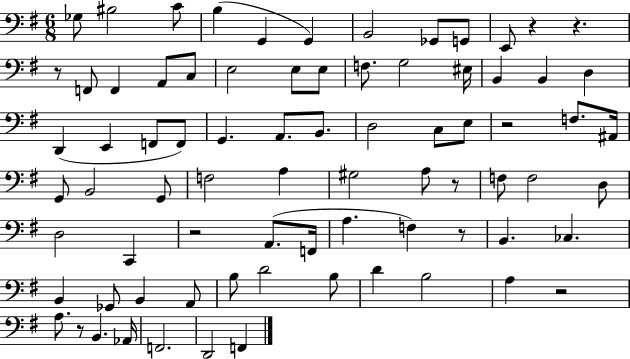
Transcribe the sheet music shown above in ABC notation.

X:1
T:
M:6/8
L:1/8
K:G clef=bass
_G, ^B,4 C | (B,2 G,,2 G,,2) | B,,4 _G,, =G,, | E,, z2 z3 |
z =F,, =F,,2 A,, C, | E,4 E, E, | =F,3/2 G,4 ^E,/2 | B,,2 B,,2 D,2 |
(D,,2 E,,2 =F,, =F,,) | G,,3 A,,3/2 B,,3/2 | D,4 C, E, | z4 =F,3/2 ^A,,/2 |
G,, B,,4 G,, | =F,4 A,2 | ^G,4 A, z | =F, =F,4 D, |
D,4 C,,2 | z4 (A,,3/2 =F,,/2 | A,3 =F,2) z | B,,3 _C,3 |
B,,2 _G,, B,,2 A,, | B, D4 B, | D2 B,4 | A,2 z4 |
A,3/2 z B,,3 _A,,/2 | =F,,6 | D,,4 =F,,2 |]